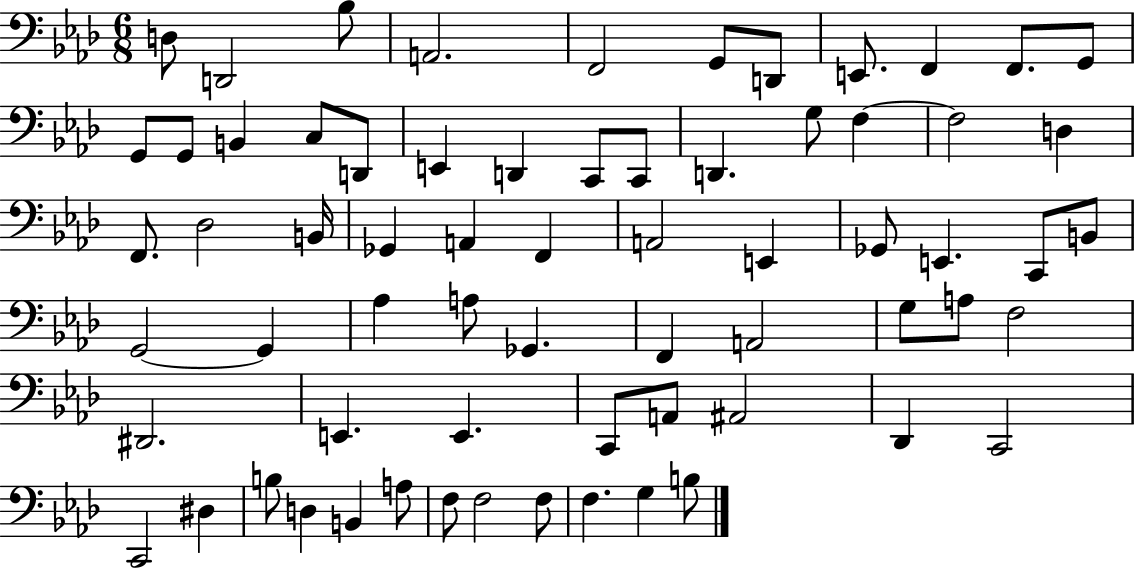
D3/e D2/h Bb3/e A2/h. F2/h G2/e D2/e E2/e. F2/q F2/e. G2/e G2/e G2/e B2/q C3/e D2/e E2/q D2/q C2/e C2/e D2/q. G3/e F3/q F3/h D3/q F2/e. Db3/h B2/s Gb2/q A2/q F2/q A2/h E2/q Gb2/e E2/q. C2/e B2/e G2/h G2/q Ab3/q A3/e Gb2/q. F2/q A2/h G3/e A3/e F3/h D#2/h. E2/q. E2/q. C2/e A2/e A#2/h Db2/q C2/h C2/h D#3/q B3/e D3/q B2/q A3/e F3/e F3/h F3/e F3/q. G3/q B3/e